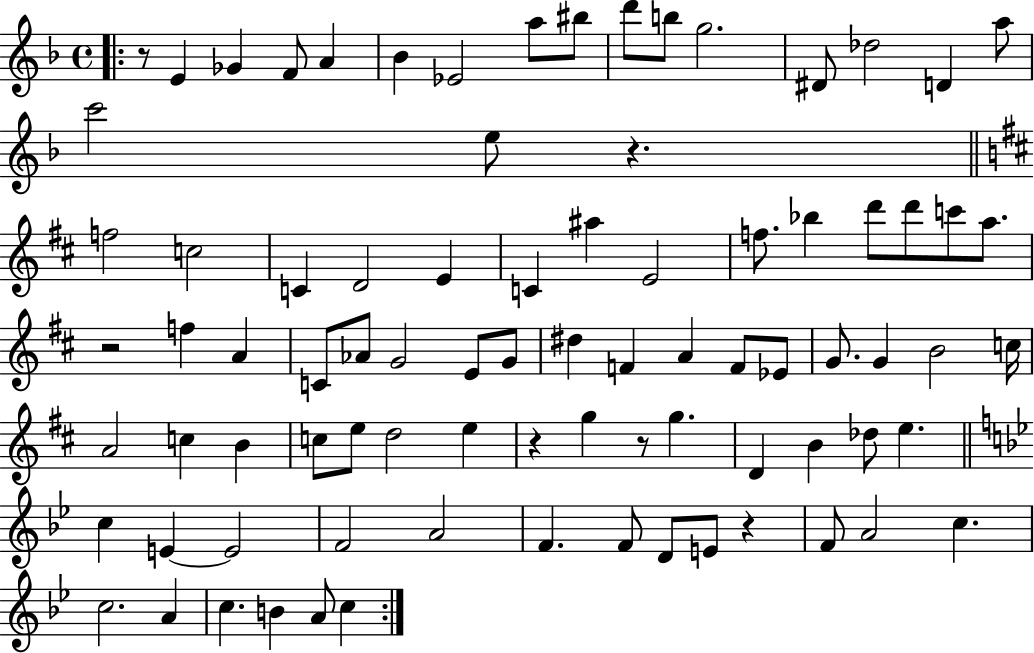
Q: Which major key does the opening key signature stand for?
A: F major